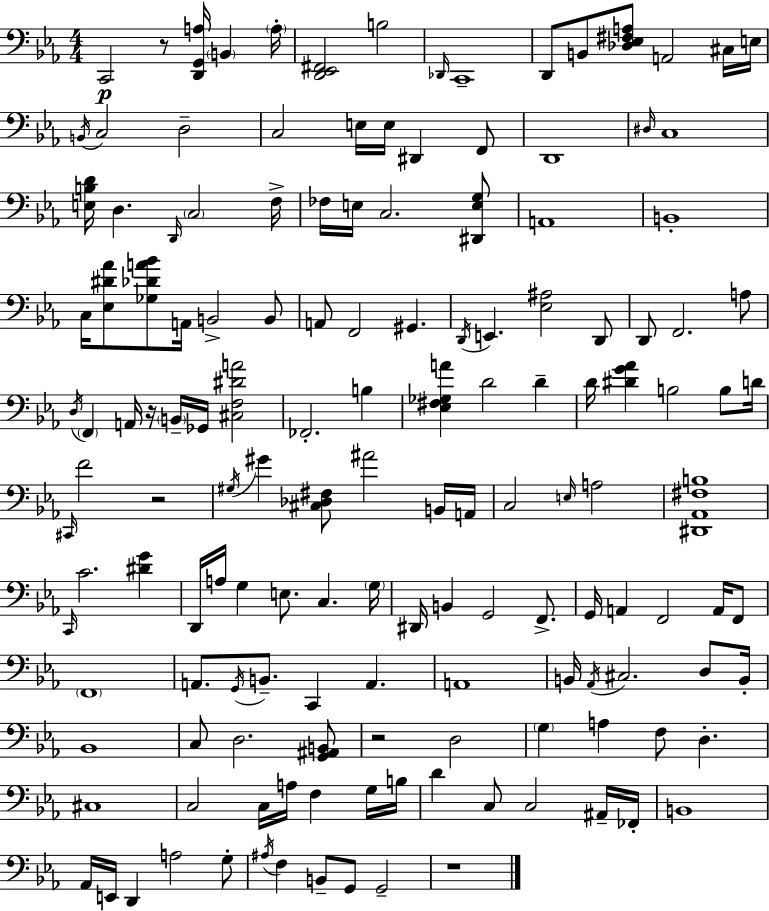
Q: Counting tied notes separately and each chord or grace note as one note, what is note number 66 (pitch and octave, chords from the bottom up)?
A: B3